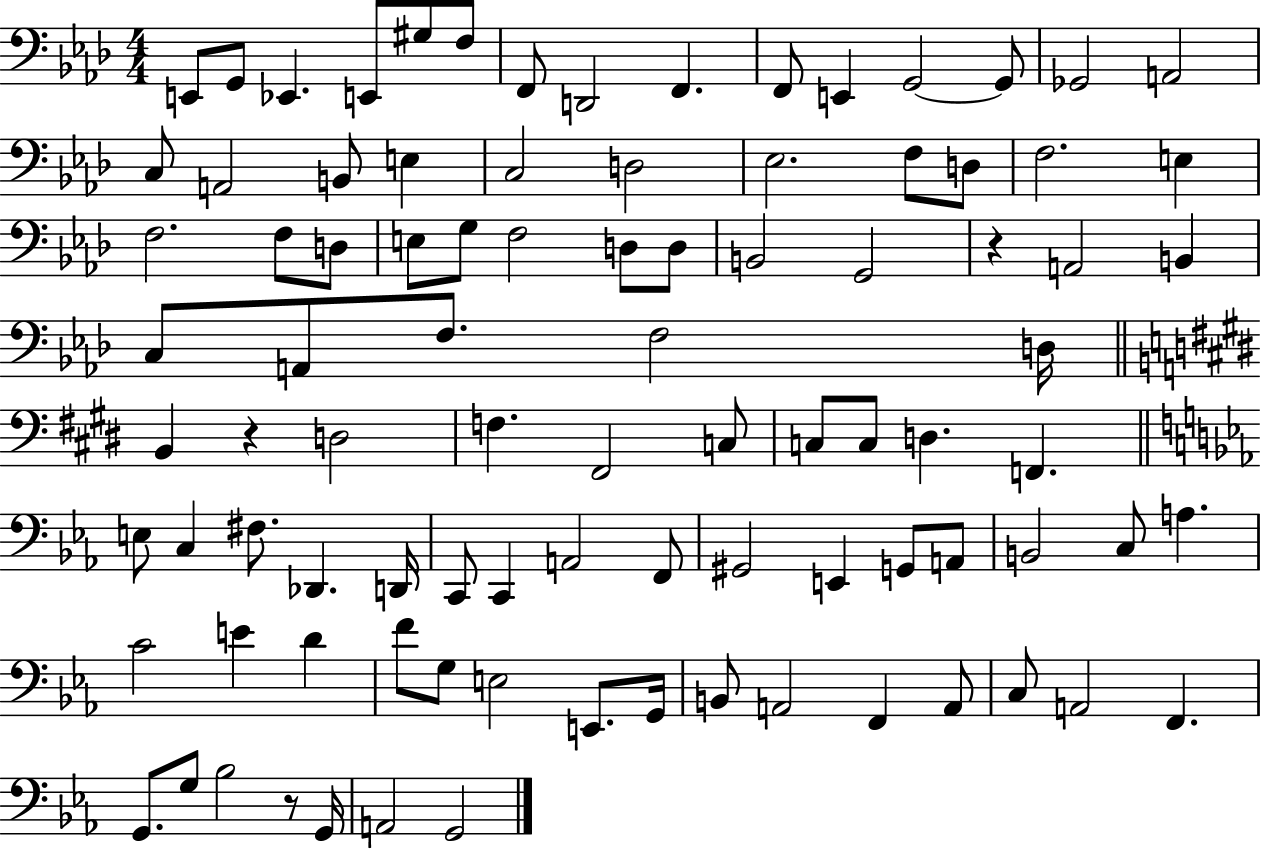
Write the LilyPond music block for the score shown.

{
  \clef bass
  \numericTimeSignature
  \time 4/4
  \key aes \major
  e,8 g,8 ees,4. e,8 gis8 f8 | f,8 d,2 f,4. | f,8 e,4 g,2~ g,8 | ges,2 a,2 | \break c8 a,2 b,8 e4 | c2 d2 | ees2. f8 d8 | f2. e4 | \break f2. f8 d8 | e8 g8 f2 d8 d8 | b,2 g,2 | r4 a,2 b,4 | \break c8 a,8 f8. f2 d16 | \bar "||" \break \key e \major b,4 r4 d2 | f4. fis,2 c8 | c8 c8 d4. f,4. | \bar "||" \break \key ees \major e8 c4 fis8. des,4. d,16 | c,8 c,4 a,2 f,8 | gis,2 e,4 g,8 a,8 | b,2 c8 a4. | \break c'2 e'4 d'4 | f'8 g8 e2 e,8. g,16 | b,8 a,2 f,4 a,8 | c8 a,2 f,4. | \break g,8. g8 bes2 r8 g,16 | a,2 g,2 | \bar "|."
}